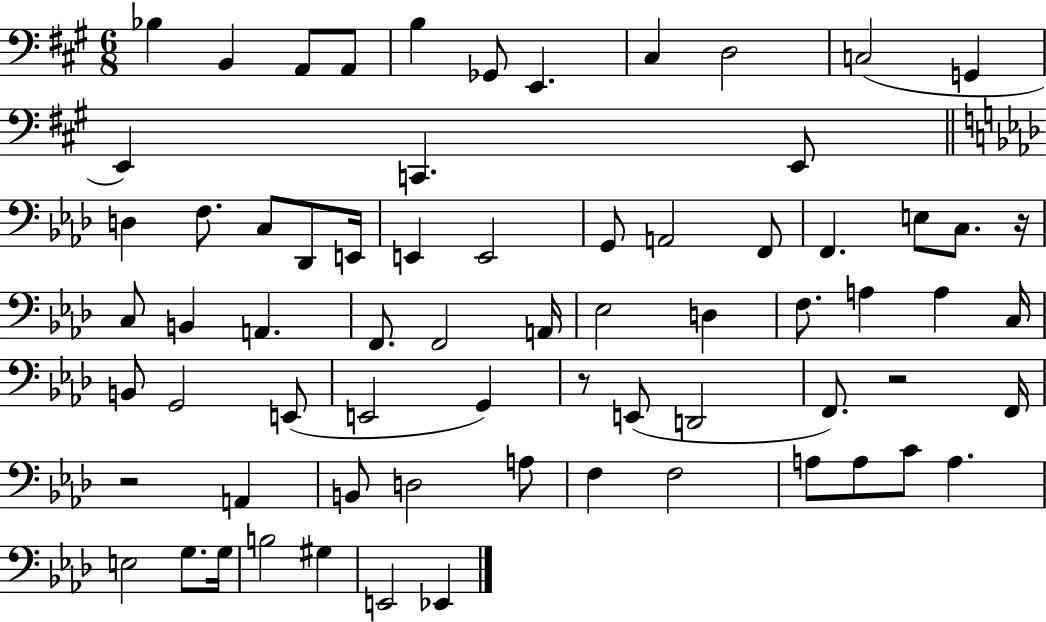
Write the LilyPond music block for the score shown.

{
  \clef bass
  \numericTimeSignature
  \time 6/8
  \key a \major
  bes4 b,4 a,8 a,8 | b4 ges,8 e,4. | cis4 d2 | c2( g,4 | \break e,4) c,4. e,8 | \bar "||" \break \key f \minor d4 f8. c8 des,8 e,16 | e,4 e,2 | g,8 a,2 f,8 | f,4. e8 c8. r16 | \break c8 b,4 a,4. | f,8. f,2 a,16 | ees2 d4 | f8. a4 a4 c16 | \break b,8 g,2 e,8( | e,2 g,4) | r8 e,8( d,2 | f,8.) r2 f,16 | \break r2 a,4 | b,8 d2 a8 | f4 f2 | a8 a8 c'8 a4. | \break e2 g8. g16 | b2 gis4 | e,2 ees,4 | \bar "|."
}